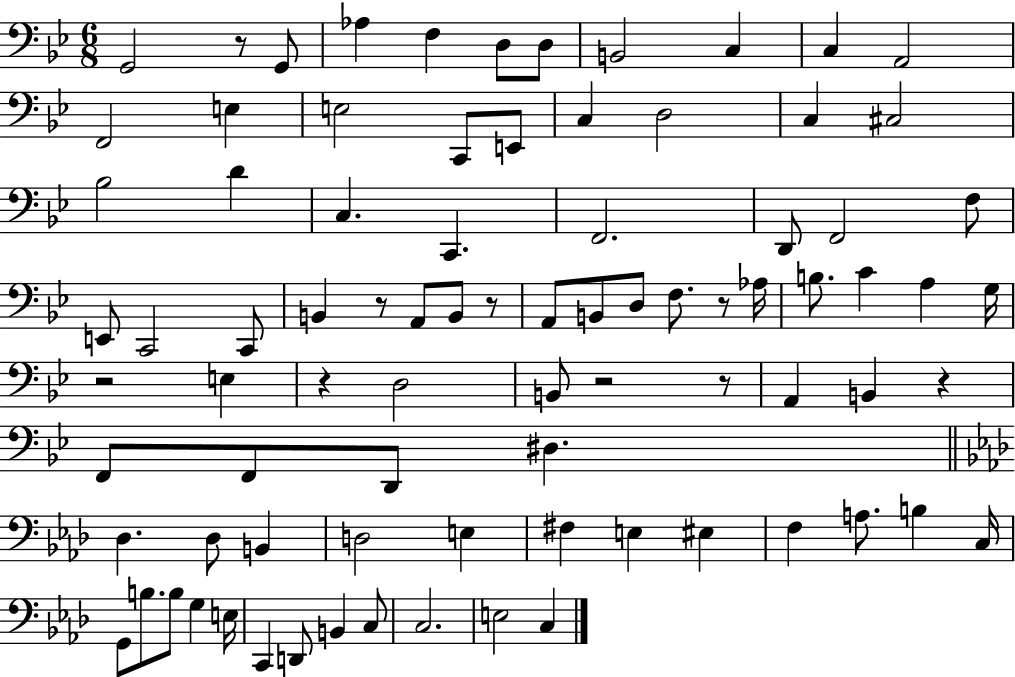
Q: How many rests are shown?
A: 9